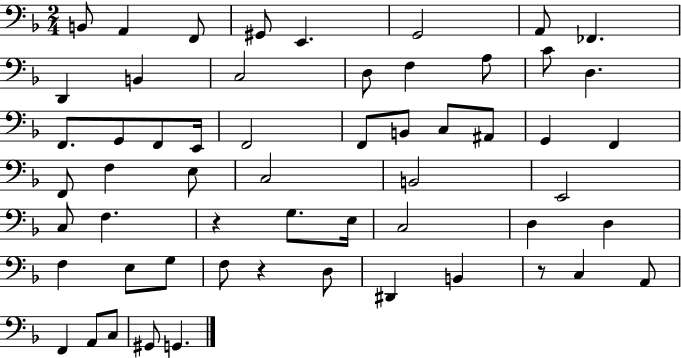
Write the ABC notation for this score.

X:1
T:
M:2/4
L:1/8
K:F clef=bass
=B,, A,,2 F,, | ^G,, E,,3 | G,,4 | A,, _F,,3 |
D,,2 =B,,2 | C,4 | D, F,2 A, | C D,3 |
F,,3/2 G,, F,, E,,/2 | F,,4 | F,, =B,, C, ^A,, | G,,2 F,,2 |
F,, F,2 E, | C,4 | =B,,4 | E,,4 |
C, F,3 | z2 G,3/2 E,/2 | C,4 | D,2 D,2 |
F,2 E, G, | F, z2 D, | ^D,,2 =B,,2 | z C,2 A,, |
F,,2 A,, C, | ^G,, =G,,3 |]